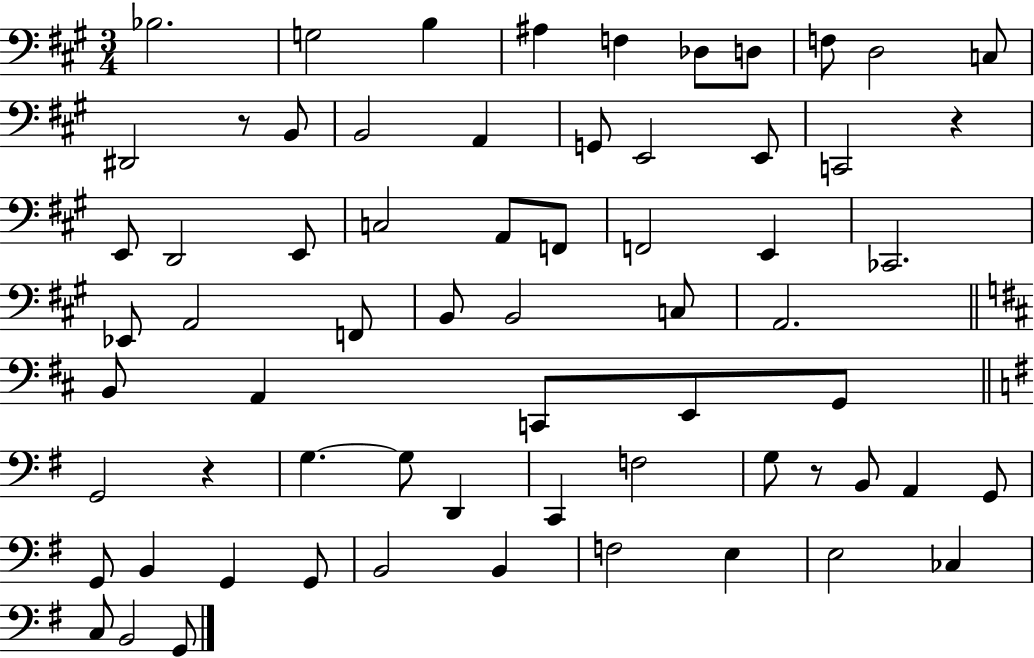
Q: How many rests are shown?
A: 4